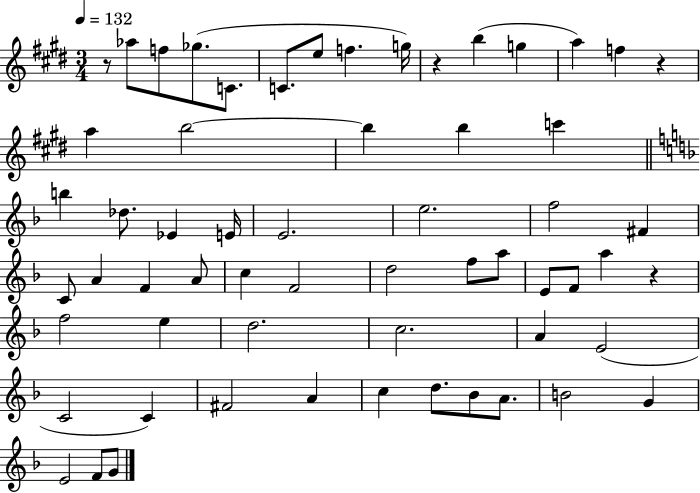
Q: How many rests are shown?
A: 4